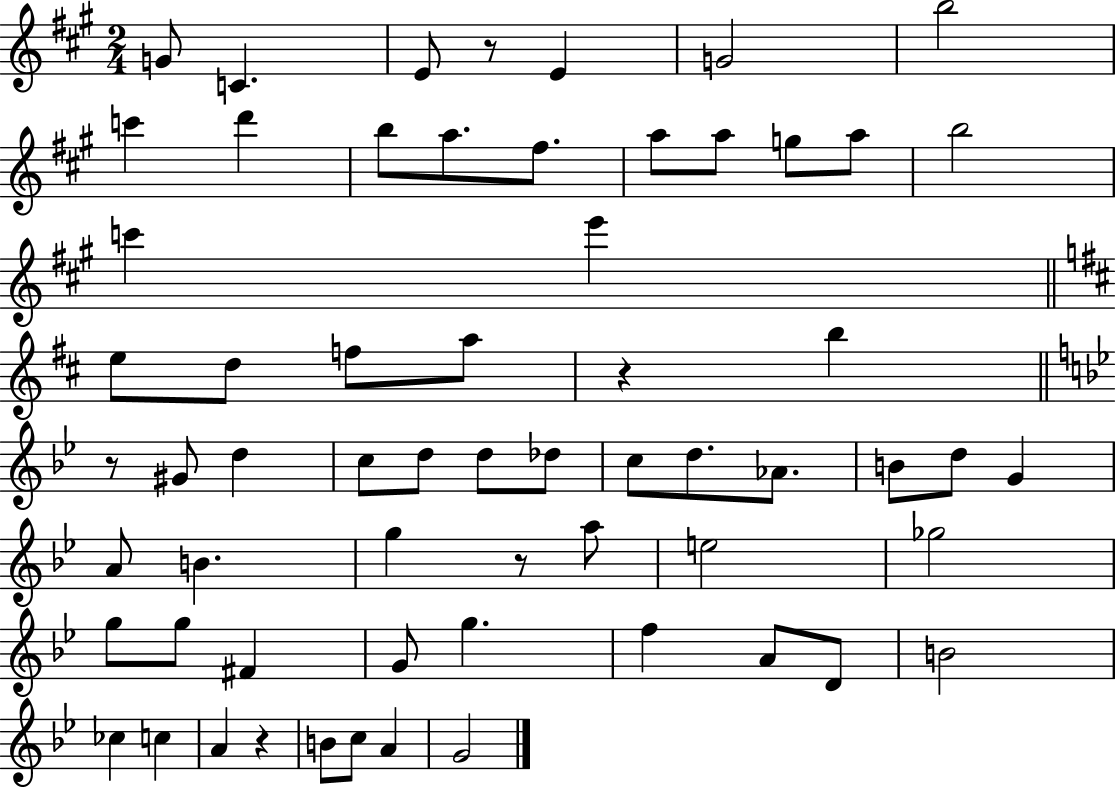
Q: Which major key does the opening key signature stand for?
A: A major